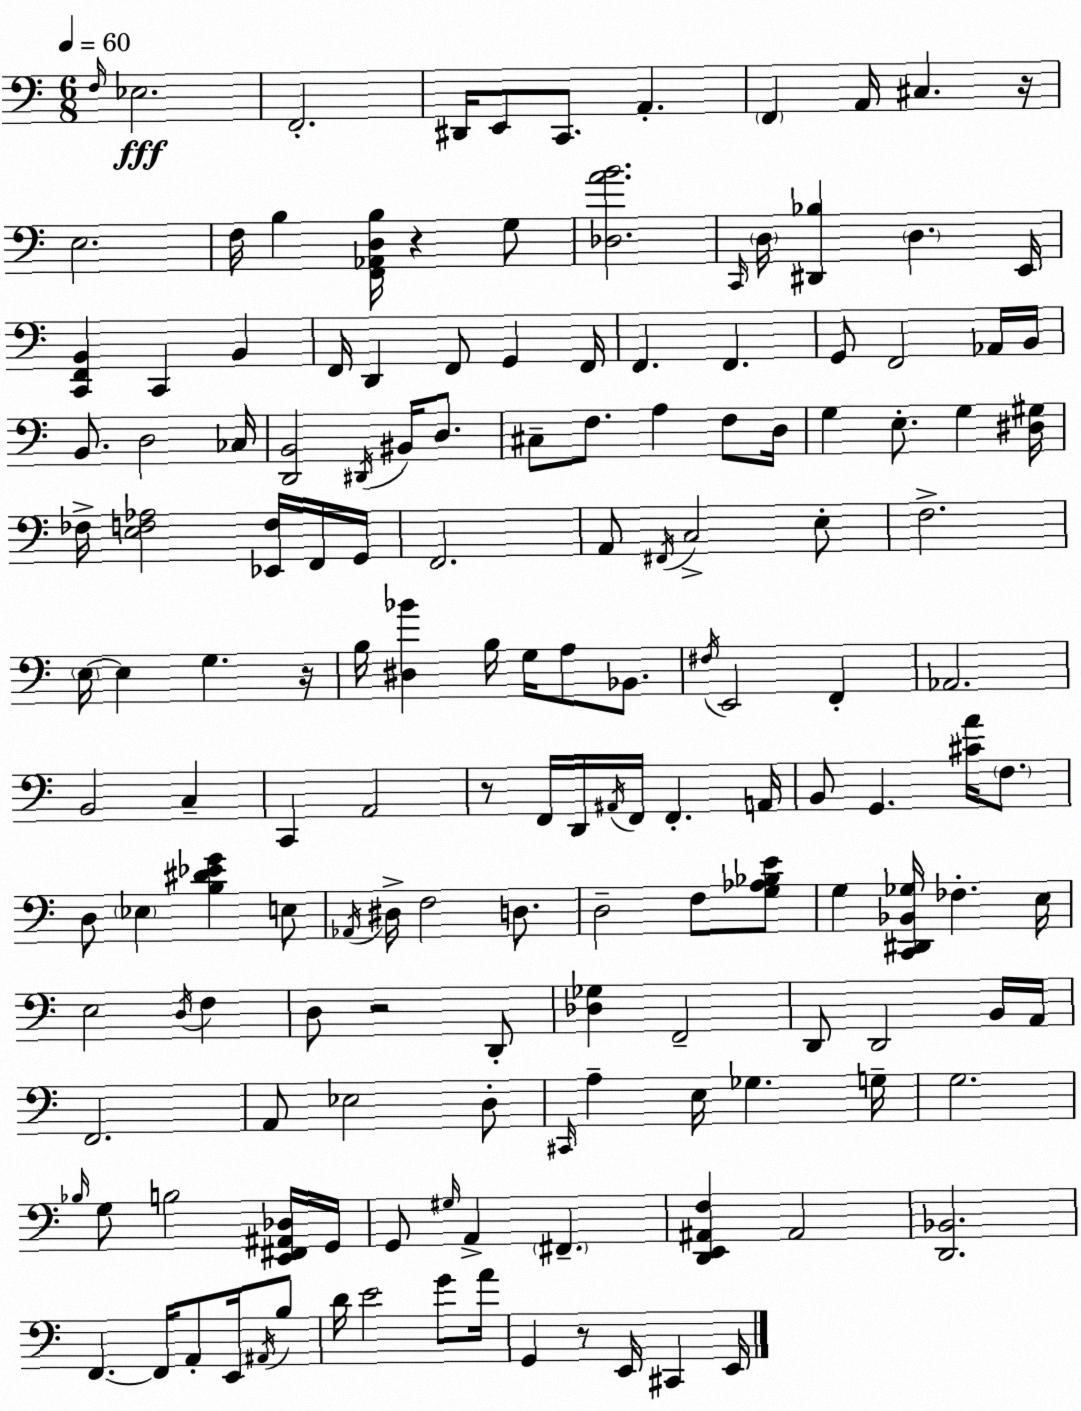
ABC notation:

X:1
T:
M:6/8
L:1/8
Q:1/4=60
K:C clef=bass
{F,/2} !fff!_E,6 | .F,,6 | ^D,,/2 E,, C,,3/2 .A,,3 | F,,2 A,,/2 ^C,3 z/2 |
E,6 | F,/2 B,2 [F,,_A,,D,B,]/2 z2 G, | [_D,AB]6 | {C,,/2} D,/2 [^D,,_B,]2 =D,3 E,,/2 |
[C,,F,,B,,]2 C,,2 B,,2 | F,,/2 D,,2 F,, G,,2 F,,/2 | F,,3 F,,3 | G,, F,,4 _A,,/2 B,,/2 |
B,,3/2 D,4 _C,/2 | [D,,B,,]4 {/^D,,/2} ^B,,/2 =D,3/2 | !tenuto!^C, F,3/2 A,2 F, D,/2 | G,2 .E,3/2 G,2 [^D,^G,]/2 |
!accent!_F,/2 [E,=F,_A,]4 [_E,,=F,]/2 =F,,/2 G,,/2 | F,,6 | A,, {/^F,,/2} !accent!C,4 .E, | !accent!F,6 |
E,/2- E,2 G,3 z/2 | B,/2 [^D,_B]2 =B,/2 G,/2 A, _B,,3/2 | {/^F,/2} E,,4 .=F,,2 | _A,,6 |
B,,4 !tenuto!C,2 | C,,2 A,,4 | z F,,/2 D,,/2 {/^A,,/2} F,,/2 .F,,3 =A,,/2 | B,, G,,3 [^CA]/2 F,3/2 |
D, _E,2 [B,^D_EG]2 =E, | {/_A,,/2} !accent!^D,/2 F,4 =D,3/2 | !tenuto!D,4 F, [G,_A,_B,E] | G,2 [C,,^D,,_B,,_G,]/2 ._F,3 E,/2 |
E,4 {/D,/2} F,2 | D, z4 .D,, | [_D,_G,]2 !tenuto!F,,4 | D,, D,,4 B,,/2 A,,/2 |
F,,6 | A,, _E,4 .D, | {^C,,/2} !tenuto!A,2 E,/2 _G,3 !tenuto!=G,/2 | G,6 |
{_B,/2} G, =B,4 [E,,^F,,^A,,_D,]/2 G,,/2 | G,, {^G,/2} !accent!A,,2 !tenuto!^F,,3 | [D,,E,,^A,,F,]2 ^A,,4 | [D,,_B,,]6 |
F,,3- F,,/2 .A,, E,,/2 {/^A,,/2} B, | D/2 E4 G A/2 | G,,2 z E,,/2 ^C,,2 E,,/2 |]